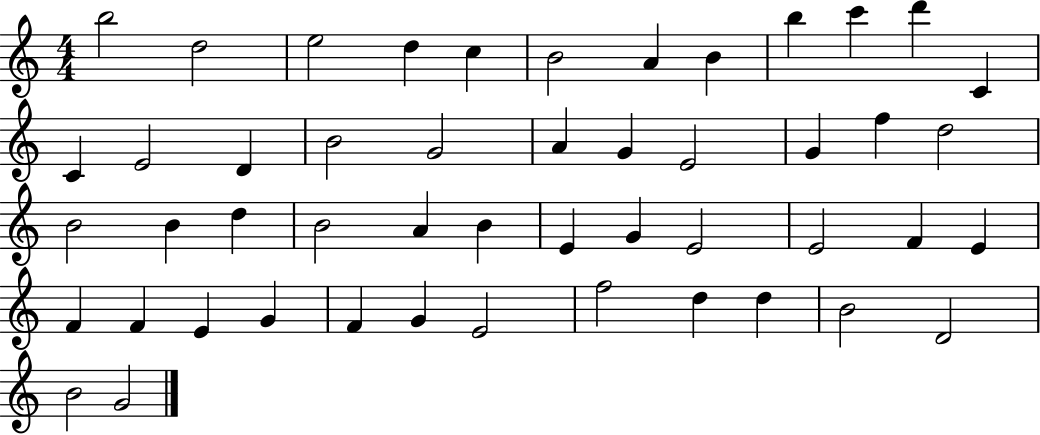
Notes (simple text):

B5/h D5/h E5/h D5/q C5/q B4/h A4/q B4/q B5/q C6/q D6/q C4/q C4/q E4/h D4/q B4/h G4/h A4/q G4/q E4/h G4/q F5/q D5/h B4/h B4/q D5/q B4/h A4/q B4/q E4/q G4/q E4/h E4/h F4/q E4/q F4/q F4/q E4/q G4/q F4/q G4/q E4/h F5/h D5/q D5/q B4/h D4/h B4/h G4/h